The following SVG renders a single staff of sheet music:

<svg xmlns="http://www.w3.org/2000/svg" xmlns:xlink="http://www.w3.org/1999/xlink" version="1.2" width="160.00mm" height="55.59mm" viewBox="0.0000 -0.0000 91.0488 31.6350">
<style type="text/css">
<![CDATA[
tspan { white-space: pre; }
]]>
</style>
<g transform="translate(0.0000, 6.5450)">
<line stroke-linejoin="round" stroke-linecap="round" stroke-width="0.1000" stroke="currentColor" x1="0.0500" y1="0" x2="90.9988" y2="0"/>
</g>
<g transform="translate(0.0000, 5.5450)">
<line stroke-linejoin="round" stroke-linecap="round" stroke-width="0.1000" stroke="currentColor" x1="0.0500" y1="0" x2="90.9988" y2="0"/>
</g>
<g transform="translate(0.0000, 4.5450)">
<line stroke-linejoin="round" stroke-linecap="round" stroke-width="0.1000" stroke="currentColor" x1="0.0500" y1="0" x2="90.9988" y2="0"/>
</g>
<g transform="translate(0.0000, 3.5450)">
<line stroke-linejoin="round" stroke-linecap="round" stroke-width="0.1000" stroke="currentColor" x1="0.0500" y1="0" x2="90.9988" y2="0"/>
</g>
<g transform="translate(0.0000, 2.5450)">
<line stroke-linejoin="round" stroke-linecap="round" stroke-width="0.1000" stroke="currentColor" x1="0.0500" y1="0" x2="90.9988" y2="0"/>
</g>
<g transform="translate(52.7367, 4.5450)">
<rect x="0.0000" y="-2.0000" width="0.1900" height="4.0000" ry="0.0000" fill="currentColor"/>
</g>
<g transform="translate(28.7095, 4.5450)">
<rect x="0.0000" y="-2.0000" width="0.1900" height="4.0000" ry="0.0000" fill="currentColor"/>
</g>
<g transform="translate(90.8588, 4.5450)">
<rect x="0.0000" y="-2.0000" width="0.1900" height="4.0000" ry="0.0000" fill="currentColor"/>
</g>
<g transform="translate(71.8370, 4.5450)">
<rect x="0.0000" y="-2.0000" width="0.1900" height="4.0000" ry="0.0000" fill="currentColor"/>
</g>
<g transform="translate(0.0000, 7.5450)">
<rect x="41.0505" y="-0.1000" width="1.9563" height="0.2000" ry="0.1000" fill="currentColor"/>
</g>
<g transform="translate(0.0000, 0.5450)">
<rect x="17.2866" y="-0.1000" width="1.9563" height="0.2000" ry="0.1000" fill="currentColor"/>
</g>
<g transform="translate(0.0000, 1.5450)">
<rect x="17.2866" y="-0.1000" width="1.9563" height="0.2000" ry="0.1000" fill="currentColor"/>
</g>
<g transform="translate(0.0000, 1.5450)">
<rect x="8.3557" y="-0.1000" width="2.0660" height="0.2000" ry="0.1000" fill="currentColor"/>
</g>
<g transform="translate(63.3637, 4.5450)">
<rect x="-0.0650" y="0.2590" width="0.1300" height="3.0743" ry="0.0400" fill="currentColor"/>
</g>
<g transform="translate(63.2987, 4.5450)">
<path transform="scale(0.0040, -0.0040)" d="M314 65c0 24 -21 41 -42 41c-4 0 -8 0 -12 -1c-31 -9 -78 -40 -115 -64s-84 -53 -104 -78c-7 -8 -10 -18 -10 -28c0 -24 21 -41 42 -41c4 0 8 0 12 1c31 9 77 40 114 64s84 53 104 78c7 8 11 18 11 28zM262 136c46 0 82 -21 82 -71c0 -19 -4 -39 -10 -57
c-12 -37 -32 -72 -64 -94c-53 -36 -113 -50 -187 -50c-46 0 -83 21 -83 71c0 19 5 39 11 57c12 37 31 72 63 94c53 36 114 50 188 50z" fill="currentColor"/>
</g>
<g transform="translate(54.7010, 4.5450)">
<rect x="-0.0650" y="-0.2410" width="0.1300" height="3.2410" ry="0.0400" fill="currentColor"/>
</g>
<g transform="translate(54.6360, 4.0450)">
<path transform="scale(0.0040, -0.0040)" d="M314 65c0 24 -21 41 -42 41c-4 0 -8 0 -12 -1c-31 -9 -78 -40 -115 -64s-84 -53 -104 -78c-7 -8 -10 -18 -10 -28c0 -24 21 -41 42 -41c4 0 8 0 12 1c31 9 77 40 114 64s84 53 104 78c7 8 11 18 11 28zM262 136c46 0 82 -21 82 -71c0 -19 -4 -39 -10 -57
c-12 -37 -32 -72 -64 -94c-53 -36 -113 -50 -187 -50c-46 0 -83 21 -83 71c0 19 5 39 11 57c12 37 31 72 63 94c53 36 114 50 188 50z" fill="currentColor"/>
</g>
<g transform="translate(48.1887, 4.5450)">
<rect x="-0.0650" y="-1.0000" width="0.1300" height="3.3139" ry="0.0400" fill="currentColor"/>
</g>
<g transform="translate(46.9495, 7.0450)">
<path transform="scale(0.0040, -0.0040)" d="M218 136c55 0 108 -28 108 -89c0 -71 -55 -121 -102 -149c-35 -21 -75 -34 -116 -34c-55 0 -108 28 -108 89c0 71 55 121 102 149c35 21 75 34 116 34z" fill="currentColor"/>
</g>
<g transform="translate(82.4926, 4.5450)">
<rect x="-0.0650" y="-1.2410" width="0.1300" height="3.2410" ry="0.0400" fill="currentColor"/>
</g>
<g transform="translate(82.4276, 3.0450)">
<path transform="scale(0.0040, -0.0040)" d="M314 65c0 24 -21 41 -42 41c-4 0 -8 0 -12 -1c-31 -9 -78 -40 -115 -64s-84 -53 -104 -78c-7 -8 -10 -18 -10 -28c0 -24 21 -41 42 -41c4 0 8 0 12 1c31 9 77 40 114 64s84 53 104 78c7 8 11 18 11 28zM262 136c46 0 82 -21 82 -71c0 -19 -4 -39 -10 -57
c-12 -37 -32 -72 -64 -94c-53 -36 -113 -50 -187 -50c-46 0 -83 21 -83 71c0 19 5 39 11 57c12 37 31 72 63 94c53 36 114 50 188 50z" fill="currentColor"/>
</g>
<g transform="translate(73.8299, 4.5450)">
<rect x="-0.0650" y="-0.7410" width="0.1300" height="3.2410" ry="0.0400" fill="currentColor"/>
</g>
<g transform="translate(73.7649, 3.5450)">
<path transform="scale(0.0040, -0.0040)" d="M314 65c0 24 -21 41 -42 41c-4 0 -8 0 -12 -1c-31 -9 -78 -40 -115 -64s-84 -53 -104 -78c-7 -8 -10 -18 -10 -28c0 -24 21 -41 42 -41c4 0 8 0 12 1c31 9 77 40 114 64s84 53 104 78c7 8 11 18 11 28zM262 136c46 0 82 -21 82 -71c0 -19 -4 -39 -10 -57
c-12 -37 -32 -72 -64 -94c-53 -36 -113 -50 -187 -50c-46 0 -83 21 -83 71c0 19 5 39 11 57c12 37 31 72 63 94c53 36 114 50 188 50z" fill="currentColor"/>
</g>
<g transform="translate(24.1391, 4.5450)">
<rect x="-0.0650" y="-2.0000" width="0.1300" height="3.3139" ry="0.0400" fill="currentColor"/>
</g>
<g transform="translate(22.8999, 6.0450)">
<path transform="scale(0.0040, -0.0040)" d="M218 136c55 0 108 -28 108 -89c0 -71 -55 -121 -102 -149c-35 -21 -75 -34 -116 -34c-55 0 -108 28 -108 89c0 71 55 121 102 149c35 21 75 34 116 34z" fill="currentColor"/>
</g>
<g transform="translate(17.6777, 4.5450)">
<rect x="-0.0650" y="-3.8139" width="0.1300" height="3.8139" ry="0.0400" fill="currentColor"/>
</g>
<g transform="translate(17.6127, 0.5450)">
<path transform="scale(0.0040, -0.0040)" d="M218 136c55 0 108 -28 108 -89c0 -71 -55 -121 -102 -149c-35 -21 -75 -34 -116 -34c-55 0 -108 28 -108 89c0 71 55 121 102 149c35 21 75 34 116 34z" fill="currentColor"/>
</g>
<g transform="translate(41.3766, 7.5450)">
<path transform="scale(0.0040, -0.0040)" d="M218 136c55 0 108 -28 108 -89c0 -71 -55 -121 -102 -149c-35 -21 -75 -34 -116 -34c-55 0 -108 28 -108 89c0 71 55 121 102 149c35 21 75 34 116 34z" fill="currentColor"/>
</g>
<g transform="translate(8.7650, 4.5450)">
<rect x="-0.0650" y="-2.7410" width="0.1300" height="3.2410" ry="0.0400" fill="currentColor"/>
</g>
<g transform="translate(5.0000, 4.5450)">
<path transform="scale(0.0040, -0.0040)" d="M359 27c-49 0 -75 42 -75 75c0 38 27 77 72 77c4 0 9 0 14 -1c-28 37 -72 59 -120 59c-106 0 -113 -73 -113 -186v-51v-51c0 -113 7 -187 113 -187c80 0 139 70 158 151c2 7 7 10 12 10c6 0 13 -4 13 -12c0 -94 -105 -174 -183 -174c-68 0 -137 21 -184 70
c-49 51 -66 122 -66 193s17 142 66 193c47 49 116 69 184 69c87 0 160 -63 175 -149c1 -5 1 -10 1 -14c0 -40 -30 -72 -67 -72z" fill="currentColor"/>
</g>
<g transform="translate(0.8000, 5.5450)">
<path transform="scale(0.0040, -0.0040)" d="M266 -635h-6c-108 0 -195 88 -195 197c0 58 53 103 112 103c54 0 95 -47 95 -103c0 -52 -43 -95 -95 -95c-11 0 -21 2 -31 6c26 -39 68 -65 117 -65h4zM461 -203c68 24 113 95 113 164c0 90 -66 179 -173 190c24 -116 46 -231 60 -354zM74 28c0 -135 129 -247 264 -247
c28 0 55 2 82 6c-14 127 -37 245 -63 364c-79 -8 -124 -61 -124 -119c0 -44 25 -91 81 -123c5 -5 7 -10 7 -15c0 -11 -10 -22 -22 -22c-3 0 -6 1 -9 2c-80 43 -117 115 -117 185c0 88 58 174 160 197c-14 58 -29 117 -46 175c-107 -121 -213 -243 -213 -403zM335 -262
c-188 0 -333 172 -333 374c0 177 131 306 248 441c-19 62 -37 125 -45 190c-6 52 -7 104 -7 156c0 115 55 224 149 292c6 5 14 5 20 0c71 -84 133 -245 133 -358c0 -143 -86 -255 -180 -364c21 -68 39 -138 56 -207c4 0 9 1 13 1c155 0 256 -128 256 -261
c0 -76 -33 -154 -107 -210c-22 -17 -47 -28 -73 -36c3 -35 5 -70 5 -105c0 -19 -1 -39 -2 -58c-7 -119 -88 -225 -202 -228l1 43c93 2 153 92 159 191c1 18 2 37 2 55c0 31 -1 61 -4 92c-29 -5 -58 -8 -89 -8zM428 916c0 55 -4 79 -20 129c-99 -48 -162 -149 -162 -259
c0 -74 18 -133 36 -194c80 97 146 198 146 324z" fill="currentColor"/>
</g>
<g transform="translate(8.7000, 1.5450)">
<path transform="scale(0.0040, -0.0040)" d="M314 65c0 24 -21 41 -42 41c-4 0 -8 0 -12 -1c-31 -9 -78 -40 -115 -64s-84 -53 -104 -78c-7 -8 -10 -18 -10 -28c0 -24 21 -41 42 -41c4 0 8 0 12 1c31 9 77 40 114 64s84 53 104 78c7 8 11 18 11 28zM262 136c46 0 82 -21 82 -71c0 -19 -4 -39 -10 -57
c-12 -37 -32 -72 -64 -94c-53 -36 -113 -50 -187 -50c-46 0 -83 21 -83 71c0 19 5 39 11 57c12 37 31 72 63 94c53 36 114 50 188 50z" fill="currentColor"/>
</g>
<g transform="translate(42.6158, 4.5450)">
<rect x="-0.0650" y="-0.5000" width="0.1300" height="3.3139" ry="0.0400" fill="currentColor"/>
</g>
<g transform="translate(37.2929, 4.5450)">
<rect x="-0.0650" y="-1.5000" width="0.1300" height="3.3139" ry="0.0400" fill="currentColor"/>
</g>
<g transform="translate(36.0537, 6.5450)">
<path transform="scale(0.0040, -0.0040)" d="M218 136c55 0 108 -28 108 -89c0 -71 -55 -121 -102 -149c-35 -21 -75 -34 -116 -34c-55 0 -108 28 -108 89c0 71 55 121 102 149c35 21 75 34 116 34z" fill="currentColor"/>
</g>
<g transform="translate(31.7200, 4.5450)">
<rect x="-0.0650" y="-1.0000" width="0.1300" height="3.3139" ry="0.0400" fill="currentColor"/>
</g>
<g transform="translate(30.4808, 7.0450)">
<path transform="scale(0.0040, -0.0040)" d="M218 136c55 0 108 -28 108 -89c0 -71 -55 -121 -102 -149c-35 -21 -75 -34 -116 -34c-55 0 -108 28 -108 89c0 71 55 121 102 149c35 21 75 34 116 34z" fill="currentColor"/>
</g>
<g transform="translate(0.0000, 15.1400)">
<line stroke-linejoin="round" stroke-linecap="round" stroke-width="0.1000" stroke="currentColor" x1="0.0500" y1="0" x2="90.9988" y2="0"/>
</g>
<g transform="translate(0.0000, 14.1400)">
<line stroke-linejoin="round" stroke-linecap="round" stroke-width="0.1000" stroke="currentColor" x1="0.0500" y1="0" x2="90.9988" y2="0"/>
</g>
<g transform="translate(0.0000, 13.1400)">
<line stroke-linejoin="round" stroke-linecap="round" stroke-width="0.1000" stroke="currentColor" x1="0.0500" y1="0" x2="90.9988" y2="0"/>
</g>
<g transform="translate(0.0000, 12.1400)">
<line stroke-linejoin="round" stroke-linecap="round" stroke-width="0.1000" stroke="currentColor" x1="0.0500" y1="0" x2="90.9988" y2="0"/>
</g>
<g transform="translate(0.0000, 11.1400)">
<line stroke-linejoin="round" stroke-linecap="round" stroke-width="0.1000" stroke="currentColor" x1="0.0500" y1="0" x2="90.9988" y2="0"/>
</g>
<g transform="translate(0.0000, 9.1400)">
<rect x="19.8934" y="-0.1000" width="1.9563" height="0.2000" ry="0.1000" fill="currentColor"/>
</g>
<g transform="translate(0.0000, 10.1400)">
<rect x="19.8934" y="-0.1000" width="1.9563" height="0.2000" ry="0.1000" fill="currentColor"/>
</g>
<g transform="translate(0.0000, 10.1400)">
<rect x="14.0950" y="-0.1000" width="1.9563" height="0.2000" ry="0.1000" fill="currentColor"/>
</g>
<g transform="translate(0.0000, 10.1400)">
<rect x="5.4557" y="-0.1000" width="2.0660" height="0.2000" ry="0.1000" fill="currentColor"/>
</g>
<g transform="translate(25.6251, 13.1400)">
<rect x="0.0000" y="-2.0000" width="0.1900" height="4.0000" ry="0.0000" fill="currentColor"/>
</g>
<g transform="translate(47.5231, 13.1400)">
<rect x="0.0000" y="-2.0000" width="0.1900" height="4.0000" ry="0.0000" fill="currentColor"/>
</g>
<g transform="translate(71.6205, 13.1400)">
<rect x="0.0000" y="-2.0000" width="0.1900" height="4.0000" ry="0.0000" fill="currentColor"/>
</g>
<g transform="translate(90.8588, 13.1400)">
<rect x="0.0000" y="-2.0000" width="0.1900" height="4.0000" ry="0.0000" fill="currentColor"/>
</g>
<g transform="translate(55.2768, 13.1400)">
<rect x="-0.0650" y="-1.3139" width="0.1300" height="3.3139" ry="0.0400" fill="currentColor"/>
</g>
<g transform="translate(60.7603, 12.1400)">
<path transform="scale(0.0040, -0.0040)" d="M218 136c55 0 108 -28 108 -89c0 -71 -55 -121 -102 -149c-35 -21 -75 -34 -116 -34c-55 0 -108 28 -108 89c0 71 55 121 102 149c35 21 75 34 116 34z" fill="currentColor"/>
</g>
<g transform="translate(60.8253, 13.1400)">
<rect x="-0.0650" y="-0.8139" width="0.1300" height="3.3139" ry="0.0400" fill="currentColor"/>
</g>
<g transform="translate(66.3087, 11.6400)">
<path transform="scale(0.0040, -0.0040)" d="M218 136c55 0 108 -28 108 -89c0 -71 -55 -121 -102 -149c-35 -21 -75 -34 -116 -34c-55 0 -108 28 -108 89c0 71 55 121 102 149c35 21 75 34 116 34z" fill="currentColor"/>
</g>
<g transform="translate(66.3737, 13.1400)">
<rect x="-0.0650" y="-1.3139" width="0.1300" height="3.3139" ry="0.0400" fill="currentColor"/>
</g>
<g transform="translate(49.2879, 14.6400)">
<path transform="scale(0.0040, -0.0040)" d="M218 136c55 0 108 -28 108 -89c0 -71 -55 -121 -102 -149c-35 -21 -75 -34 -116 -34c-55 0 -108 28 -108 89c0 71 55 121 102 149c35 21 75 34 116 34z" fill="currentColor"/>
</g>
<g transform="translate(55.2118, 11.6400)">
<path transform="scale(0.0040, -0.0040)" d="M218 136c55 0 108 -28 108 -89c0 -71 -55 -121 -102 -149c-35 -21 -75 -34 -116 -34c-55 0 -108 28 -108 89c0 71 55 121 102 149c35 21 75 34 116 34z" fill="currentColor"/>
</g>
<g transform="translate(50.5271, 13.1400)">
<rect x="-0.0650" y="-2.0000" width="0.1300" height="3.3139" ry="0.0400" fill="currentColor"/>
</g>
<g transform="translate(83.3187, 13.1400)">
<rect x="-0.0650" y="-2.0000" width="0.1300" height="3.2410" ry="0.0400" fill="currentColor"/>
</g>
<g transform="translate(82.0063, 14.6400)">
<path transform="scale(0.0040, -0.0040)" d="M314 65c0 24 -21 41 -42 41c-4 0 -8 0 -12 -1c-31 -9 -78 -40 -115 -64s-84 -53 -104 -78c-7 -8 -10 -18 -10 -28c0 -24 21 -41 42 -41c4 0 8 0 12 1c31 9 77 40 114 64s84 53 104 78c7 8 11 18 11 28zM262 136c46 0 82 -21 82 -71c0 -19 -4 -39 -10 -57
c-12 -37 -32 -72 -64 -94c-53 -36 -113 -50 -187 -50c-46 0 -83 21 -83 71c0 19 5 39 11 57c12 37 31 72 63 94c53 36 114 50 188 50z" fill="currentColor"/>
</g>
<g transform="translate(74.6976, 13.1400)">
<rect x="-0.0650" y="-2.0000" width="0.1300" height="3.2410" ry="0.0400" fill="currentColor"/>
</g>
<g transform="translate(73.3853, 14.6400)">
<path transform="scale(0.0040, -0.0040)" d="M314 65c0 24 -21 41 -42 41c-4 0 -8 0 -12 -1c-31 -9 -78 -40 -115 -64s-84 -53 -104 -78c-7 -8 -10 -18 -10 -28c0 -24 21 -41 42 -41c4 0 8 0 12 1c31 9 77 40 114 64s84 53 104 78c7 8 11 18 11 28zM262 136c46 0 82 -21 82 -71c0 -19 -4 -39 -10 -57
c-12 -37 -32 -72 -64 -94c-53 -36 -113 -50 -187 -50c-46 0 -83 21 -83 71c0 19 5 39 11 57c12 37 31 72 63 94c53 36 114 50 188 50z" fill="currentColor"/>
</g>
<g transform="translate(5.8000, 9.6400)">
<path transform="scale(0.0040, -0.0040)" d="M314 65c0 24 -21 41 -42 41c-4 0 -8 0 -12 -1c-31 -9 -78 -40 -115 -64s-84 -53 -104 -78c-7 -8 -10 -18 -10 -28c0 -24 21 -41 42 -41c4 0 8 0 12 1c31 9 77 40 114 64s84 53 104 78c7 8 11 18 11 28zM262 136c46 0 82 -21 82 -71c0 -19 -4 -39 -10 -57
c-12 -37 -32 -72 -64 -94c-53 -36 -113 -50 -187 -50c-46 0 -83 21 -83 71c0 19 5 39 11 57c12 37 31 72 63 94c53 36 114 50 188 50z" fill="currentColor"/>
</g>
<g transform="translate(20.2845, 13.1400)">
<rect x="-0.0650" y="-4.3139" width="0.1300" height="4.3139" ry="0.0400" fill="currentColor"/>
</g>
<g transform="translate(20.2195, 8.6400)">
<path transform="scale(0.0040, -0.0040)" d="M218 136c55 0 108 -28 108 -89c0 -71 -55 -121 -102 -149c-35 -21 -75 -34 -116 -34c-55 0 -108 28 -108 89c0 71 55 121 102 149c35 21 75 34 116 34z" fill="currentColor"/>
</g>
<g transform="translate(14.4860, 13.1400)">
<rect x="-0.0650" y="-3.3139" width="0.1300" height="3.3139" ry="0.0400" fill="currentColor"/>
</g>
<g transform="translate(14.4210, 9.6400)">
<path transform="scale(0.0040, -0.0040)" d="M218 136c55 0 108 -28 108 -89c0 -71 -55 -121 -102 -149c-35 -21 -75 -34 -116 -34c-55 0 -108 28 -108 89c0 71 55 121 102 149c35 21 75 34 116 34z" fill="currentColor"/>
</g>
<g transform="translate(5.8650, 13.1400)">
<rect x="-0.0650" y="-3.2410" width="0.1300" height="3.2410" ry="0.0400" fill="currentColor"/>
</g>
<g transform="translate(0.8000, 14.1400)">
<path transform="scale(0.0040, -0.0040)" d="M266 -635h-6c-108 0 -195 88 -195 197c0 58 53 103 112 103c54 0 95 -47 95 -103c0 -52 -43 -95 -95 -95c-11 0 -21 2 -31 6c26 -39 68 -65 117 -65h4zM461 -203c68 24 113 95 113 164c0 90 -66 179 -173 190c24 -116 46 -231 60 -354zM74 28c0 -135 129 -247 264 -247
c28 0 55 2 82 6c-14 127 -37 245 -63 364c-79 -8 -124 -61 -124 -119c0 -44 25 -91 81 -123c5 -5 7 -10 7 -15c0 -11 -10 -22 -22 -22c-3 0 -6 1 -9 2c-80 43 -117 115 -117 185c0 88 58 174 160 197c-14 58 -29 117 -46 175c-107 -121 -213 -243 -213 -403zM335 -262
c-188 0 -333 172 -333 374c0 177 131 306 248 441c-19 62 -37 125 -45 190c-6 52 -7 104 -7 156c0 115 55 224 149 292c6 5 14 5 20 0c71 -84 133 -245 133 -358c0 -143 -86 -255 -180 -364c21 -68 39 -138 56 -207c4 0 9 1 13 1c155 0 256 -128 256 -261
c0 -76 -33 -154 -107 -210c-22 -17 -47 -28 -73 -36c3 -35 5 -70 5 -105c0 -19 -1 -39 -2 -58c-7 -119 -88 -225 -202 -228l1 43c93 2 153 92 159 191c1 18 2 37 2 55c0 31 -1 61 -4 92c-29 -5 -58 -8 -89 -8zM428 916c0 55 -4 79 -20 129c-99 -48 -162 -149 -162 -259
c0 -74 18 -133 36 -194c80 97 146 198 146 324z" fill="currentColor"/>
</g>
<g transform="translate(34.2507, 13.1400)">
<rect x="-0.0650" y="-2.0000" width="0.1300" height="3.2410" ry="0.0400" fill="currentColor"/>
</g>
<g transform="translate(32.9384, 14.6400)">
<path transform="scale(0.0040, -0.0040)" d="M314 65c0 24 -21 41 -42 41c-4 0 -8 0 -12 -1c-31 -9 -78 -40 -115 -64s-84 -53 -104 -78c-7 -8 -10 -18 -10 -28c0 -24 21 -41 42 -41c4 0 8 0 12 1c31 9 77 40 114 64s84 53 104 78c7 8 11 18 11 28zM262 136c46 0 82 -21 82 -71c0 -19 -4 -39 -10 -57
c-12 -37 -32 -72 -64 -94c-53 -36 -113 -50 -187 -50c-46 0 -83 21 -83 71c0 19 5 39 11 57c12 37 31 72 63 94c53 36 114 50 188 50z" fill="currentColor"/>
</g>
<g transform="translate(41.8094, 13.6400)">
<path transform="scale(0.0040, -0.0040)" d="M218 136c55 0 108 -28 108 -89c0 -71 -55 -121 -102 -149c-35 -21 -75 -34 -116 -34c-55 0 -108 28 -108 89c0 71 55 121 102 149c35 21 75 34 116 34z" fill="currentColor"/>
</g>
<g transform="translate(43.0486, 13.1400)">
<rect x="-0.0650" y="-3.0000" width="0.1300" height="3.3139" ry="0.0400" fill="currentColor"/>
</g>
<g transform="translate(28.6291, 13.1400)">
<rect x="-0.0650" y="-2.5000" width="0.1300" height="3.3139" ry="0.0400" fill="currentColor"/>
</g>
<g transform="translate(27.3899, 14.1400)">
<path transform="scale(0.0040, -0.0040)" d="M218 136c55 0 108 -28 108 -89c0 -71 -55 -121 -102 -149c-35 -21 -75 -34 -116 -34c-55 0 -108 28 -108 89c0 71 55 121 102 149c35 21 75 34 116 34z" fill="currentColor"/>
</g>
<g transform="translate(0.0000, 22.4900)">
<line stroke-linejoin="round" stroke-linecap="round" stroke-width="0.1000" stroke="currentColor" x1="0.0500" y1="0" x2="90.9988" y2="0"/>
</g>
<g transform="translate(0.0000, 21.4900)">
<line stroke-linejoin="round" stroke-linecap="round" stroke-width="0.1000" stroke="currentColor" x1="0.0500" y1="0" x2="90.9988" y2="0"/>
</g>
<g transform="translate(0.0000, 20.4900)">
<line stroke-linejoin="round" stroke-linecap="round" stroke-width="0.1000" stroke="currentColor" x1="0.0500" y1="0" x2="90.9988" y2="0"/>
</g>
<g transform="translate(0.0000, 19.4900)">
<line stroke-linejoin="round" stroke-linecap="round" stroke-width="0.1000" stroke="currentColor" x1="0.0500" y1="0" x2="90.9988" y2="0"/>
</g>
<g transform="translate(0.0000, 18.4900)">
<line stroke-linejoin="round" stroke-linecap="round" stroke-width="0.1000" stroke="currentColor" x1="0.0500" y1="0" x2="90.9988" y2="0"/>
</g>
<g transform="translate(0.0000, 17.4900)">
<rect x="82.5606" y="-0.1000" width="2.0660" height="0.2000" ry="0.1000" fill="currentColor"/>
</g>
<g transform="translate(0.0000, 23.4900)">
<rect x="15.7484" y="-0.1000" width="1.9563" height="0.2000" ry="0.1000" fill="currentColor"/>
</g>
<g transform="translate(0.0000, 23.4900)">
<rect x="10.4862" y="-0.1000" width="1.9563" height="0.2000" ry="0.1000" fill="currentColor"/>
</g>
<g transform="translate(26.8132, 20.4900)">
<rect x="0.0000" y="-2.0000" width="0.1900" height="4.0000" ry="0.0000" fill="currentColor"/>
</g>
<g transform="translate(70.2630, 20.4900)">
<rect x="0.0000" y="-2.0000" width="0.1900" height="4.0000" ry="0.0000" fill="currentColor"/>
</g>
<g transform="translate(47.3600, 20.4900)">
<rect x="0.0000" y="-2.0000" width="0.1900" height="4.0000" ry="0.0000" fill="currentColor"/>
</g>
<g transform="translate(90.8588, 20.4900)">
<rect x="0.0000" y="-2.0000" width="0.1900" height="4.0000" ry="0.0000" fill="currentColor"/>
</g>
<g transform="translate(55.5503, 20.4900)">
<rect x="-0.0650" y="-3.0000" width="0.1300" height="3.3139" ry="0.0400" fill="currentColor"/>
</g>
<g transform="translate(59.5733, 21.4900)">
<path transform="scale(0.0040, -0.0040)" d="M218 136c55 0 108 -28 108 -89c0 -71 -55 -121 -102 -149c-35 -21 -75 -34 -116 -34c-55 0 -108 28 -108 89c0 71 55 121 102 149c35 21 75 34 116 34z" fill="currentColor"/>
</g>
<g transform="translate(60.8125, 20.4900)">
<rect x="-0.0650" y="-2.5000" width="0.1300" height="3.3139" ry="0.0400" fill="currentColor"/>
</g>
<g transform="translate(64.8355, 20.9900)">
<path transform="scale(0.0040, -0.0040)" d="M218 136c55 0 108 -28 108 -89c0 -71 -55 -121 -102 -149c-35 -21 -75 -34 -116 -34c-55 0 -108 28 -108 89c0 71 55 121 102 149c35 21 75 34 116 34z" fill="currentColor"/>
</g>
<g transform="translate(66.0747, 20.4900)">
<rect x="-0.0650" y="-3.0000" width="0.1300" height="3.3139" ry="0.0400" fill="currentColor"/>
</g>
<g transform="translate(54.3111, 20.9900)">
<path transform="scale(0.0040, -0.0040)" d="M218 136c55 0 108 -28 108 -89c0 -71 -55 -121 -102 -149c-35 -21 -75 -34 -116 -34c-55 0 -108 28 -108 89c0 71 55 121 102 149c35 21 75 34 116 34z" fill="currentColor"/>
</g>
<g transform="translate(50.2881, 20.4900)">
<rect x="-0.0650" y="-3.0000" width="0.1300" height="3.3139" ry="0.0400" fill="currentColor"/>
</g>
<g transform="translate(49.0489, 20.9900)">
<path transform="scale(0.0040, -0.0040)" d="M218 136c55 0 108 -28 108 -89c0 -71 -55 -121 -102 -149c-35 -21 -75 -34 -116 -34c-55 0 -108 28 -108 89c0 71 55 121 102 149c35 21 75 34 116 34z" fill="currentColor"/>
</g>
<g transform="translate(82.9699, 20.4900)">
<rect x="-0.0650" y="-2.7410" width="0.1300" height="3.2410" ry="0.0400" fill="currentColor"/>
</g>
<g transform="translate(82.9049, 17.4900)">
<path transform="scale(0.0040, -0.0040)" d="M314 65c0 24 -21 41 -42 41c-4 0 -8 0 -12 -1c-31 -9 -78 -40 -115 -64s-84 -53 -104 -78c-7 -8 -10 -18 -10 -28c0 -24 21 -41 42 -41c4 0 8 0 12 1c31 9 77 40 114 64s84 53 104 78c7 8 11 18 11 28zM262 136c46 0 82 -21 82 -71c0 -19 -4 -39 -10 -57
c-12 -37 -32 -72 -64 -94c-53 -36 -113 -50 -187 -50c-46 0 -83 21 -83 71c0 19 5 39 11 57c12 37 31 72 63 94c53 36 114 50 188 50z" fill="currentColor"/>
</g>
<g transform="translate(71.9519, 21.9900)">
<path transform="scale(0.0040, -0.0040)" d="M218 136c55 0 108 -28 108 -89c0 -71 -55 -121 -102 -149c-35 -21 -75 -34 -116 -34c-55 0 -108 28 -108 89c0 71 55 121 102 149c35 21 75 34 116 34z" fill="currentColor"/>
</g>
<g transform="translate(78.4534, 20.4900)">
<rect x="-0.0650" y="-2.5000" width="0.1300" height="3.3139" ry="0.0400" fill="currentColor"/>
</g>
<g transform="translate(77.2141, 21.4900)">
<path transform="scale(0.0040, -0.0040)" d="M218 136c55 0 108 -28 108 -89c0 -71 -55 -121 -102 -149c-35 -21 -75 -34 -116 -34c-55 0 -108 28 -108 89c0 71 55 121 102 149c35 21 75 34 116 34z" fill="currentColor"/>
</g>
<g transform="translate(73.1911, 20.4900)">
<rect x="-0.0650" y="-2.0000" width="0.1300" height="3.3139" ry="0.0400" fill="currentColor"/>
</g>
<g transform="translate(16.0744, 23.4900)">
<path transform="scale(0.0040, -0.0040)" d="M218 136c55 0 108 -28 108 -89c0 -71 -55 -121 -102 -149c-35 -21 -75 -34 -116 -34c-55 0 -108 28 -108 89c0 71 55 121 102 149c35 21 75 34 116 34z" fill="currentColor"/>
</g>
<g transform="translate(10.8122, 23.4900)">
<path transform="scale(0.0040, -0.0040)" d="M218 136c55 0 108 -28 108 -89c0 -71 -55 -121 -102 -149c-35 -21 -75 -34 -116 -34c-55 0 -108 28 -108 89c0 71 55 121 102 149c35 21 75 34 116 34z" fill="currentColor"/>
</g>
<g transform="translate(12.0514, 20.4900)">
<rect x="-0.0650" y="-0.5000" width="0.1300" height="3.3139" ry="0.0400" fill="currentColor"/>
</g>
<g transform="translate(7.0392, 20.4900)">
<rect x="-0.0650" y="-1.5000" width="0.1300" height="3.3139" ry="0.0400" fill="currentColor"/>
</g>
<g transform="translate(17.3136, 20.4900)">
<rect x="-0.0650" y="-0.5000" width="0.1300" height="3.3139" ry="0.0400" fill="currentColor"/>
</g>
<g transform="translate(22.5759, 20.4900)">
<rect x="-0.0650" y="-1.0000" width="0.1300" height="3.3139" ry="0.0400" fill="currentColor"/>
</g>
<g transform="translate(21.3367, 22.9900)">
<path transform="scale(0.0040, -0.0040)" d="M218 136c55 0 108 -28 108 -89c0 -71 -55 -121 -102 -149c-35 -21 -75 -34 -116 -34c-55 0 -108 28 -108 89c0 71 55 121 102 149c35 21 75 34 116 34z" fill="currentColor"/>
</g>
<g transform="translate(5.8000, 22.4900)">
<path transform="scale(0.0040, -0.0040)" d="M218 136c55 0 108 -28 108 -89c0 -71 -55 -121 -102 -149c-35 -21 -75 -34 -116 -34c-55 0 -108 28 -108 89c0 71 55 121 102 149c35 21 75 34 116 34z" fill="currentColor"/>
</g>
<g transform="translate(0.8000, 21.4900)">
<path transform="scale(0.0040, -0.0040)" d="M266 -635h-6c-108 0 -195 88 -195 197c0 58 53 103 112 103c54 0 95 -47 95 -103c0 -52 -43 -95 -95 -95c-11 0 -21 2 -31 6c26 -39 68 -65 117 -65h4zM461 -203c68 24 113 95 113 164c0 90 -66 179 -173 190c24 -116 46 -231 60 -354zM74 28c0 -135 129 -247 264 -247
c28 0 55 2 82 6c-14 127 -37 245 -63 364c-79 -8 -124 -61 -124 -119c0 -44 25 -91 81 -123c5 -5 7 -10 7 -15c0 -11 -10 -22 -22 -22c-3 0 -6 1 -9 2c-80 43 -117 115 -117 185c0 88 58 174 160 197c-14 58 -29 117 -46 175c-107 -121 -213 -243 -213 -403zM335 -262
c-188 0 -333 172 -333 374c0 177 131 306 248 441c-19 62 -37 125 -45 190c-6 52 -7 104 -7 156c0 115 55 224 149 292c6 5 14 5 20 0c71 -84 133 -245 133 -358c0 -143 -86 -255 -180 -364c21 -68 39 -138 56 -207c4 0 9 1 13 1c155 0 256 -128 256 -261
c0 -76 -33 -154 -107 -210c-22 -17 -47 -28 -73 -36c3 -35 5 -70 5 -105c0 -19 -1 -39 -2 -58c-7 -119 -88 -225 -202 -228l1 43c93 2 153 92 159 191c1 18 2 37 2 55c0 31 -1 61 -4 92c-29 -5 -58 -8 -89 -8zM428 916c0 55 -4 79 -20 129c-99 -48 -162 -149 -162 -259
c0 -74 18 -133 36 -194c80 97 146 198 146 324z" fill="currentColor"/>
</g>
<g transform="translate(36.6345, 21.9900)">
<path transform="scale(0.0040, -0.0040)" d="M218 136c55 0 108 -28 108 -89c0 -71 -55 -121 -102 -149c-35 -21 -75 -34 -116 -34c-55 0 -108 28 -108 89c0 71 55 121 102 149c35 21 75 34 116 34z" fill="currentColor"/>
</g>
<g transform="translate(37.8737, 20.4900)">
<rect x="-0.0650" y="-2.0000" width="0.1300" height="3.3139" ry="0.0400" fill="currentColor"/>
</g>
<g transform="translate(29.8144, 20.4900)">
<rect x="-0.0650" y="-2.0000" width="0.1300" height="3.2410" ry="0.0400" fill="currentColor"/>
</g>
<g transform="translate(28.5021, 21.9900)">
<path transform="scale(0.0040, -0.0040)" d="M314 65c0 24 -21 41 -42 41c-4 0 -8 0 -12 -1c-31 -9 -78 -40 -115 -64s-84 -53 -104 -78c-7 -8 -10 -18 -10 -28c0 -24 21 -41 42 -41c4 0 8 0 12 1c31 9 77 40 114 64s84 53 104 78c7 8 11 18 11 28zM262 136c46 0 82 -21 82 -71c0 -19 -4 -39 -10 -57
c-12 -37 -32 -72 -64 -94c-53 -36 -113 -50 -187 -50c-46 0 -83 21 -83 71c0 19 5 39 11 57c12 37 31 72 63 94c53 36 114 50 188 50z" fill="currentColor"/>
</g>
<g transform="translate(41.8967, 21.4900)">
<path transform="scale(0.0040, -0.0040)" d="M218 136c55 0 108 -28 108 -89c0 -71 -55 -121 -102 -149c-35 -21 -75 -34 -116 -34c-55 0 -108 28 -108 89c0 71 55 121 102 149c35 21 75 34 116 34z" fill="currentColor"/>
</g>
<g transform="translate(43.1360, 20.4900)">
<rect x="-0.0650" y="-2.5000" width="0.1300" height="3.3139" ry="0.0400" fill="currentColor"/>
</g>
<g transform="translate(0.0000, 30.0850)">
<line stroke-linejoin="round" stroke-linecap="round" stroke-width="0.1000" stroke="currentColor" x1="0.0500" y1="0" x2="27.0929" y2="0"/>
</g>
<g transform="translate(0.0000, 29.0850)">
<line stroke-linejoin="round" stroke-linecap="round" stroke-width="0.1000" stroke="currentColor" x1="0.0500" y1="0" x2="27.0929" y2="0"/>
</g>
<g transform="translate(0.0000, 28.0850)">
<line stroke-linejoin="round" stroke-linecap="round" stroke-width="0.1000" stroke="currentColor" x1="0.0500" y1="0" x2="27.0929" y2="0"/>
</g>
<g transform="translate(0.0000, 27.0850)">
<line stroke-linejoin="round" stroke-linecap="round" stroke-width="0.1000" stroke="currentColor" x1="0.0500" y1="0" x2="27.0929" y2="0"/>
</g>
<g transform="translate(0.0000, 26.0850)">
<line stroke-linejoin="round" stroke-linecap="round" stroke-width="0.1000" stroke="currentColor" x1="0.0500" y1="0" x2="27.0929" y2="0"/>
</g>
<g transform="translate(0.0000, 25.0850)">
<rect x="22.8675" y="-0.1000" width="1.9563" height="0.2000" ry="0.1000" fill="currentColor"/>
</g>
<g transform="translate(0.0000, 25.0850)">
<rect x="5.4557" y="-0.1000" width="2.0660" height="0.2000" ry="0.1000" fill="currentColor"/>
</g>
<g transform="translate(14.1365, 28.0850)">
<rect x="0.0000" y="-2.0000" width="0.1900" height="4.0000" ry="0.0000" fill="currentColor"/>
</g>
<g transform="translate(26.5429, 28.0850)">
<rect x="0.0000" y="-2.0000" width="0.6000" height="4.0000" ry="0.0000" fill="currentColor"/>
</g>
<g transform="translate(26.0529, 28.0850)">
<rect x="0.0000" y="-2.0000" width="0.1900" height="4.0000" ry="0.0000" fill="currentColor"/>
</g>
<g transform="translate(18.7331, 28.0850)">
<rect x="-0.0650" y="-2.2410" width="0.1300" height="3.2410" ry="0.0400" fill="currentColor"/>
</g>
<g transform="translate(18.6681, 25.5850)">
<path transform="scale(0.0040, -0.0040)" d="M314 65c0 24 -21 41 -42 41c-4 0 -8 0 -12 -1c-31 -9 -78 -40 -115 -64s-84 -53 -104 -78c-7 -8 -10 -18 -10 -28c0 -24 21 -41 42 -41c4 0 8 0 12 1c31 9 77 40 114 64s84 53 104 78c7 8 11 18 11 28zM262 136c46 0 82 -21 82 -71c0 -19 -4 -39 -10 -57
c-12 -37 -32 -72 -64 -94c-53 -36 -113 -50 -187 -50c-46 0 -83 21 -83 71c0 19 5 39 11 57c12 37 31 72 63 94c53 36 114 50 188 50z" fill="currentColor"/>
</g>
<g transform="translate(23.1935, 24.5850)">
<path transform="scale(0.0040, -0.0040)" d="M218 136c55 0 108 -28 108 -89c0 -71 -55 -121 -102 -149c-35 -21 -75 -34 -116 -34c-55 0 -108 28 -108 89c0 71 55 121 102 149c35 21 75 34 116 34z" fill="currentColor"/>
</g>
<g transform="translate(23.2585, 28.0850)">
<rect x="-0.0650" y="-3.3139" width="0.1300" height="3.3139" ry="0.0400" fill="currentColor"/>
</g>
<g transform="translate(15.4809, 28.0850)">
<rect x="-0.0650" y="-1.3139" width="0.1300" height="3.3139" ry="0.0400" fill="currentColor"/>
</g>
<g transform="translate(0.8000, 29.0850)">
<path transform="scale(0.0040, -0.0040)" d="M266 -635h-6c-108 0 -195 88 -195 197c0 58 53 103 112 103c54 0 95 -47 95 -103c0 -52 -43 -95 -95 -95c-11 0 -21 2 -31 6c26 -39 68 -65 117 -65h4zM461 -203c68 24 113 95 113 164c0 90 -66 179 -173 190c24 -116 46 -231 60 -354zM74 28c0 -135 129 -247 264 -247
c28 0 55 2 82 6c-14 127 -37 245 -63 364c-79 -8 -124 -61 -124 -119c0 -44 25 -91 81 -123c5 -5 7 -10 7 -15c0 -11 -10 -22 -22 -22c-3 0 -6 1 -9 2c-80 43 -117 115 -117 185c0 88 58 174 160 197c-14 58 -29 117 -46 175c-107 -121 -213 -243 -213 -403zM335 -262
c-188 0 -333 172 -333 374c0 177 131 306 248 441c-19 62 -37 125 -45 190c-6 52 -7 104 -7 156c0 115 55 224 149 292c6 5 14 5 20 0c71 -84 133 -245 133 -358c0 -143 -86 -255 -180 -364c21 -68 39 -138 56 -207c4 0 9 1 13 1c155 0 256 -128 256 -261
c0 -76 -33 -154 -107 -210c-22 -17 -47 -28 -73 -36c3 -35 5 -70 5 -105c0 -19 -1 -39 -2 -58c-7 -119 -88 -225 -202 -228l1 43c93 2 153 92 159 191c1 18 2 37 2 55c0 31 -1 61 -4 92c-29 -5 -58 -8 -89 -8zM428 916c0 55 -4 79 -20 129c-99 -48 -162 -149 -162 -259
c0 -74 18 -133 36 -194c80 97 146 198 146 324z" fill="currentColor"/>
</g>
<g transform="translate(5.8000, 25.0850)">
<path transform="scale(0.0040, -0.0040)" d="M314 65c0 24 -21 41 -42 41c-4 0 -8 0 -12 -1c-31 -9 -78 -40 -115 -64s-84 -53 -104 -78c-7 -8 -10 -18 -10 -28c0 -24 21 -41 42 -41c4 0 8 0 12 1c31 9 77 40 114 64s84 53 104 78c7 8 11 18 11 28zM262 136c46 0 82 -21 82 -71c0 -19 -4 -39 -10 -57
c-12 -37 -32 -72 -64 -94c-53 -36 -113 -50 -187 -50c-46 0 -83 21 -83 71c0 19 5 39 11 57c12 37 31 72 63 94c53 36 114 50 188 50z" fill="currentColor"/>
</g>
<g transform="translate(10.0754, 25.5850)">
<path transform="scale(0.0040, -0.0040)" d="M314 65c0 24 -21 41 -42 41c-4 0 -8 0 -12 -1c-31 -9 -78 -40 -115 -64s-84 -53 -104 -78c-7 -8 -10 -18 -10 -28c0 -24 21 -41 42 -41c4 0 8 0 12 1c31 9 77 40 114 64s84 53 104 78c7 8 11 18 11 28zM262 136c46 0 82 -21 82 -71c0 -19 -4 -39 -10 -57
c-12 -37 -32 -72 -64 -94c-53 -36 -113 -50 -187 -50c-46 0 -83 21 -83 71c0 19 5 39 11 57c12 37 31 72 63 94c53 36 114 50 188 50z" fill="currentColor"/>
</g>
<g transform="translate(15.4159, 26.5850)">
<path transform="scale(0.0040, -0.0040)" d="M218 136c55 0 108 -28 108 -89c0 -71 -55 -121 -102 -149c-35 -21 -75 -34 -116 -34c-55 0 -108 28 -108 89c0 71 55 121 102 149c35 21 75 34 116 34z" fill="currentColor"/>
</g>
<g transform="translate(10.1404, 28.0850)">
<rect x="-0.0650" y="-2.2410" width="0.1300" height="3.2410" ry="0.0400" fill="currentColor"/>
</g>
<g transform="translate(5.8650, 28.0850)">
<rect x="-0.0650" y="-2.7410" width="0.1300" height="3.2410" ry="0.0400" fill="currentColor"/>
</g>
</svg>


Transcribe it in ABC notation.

X:1
T:
M:C
L:1/8
K:C
a4 c'2 F2 | D2 E2 C2 D2 | c4 B4 | d4 e4 |
b4 b2 d'2 | G2 F4 A2 | F2 e2 d2 e2 | F4 F4 |
E2 C2 C2 D2 | F4 F2 G2 | A2 A2 G2 A2 | F2 G2 a4 |
a4 g4 | e2 g4 b2 |]